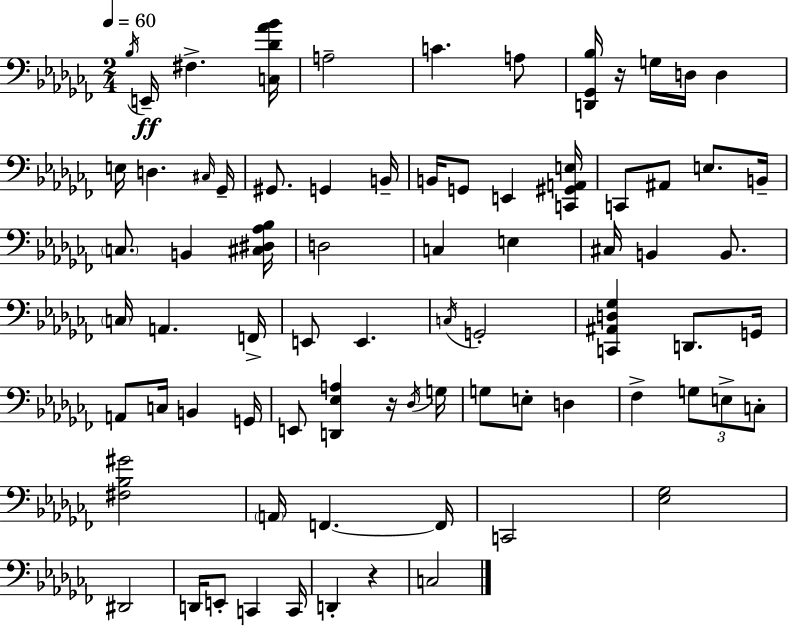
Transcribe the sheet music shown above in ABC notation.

X:1
T:
M:2/4
L:1/8
Q:1/4=60
K:Abm clef=bass
{/B,/2} !ff!!tenuto!=E,,/2 !accent!^F,3 [=C,DAB]/2 | !tenuto!=A,4 | =C3 =A, | [=D,,G,,B,]/2 z/2 =G,/2 =D,/2 =D,2 |
=E,/2 =D,3 {^C,/2} !tenuto!G,,/2 | ^G,,3/2 =G,,2 !tenuto!=B,,/2 | =B,,/2 =G,, =E,,2 [=C,,^G,,=A,,=E,]/2 | =C,, ^A,, =E,3/2 !tenuto!=B,,/2 |
=C,3/2 =B,,2 [^C,^D,A,_B,]/2 | =D,4 | =C,2 =E,2 | ^C,/2 =B,,2 =B,,3/2 |
=C,/2 =A,,3 !accent!=F,,/2 | =E,, =E,,3 | {/=C,/2} .=G,,4 | [=C,,^A,,=D,G,]2 =D,,3/2 =G,,/2 |
=A,, =C,/2 =B,,2 =G,,/2 | =E,, [=D,,_E,=A,]2 z/2 {/_D,/2} =G,/2 | =G, .=E, =D,2 | !accent!F,2 (3=G, !accent!=E, .=C, |
[^F,B,^G]4 | =A,,/2 =F,,3- =F,,/2 | =C,,4 | [E,G,]4 |
^D,,4 | =D,,/2 .=E,, =C,,2 =C,,/2 | .=D,,2 z2 | =C,4 |]